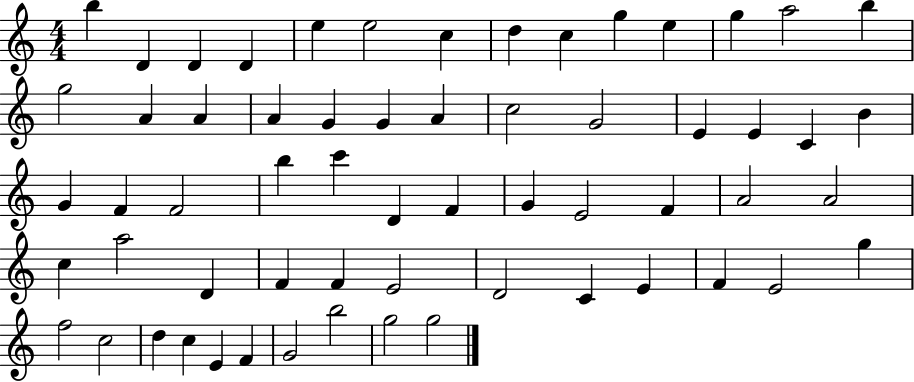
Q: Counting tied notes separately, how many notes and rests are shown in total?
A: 61